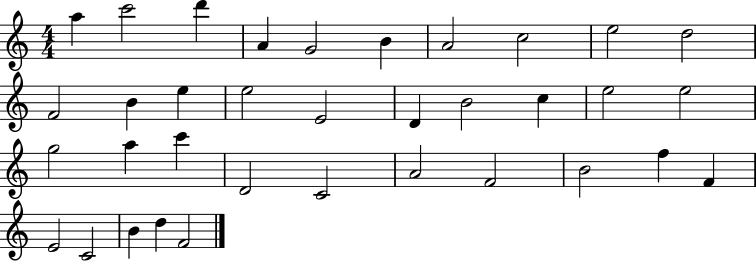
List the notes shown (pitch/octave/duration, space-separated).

A5/q C6/h D6/q A4/q G4/h B4/q A4/h C5/h E5/h D5/h F4/h B4/q E5/q E5/h E4/h D4/q B4/h C5/q E5/h E5/h G5/h A5/q C6/q D4/h C4/h A4/h F4/h B4/h F5/q F4/q E4/h C4/h B4/q D5/q F4/h